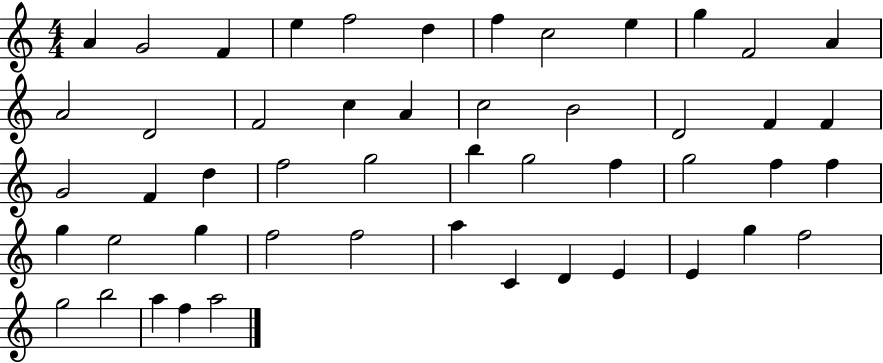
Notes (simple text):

A4/q G4/h F4/q E5/q F5/h D5/q F5/q C5/h E5/q G5/q F4/h A4/q A4/h D4/h F4/h C5/q A4/q C5/h B4/h D4/h F4/q F4/q G4/h F4/q D5/q F5/h G5/h B5/q G5/h F5/q G5/h F5/q F5/q G5/q E5/h G5/q F5/h F5/h A5/q C4/q D4/q E4/q E4/q G5/q F5/h G5/h B5/h A5/q F5/q A5/h